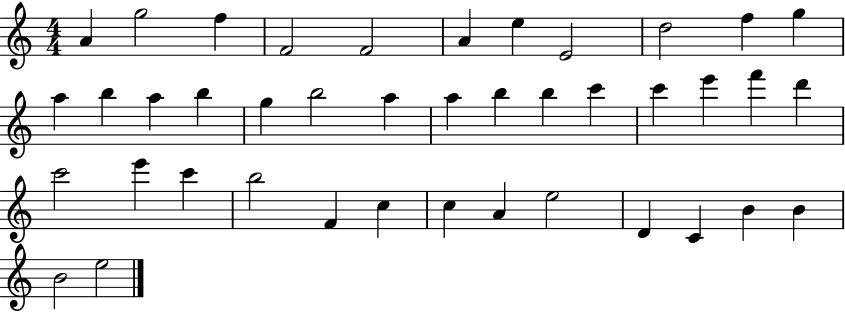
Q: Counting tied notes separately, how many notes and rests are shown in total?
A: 41